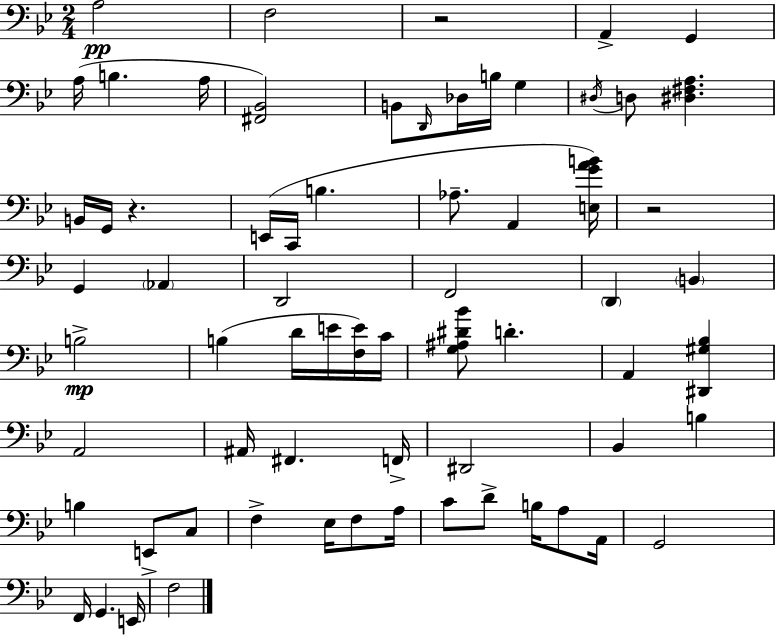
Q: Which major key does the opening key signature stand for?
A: Bb major